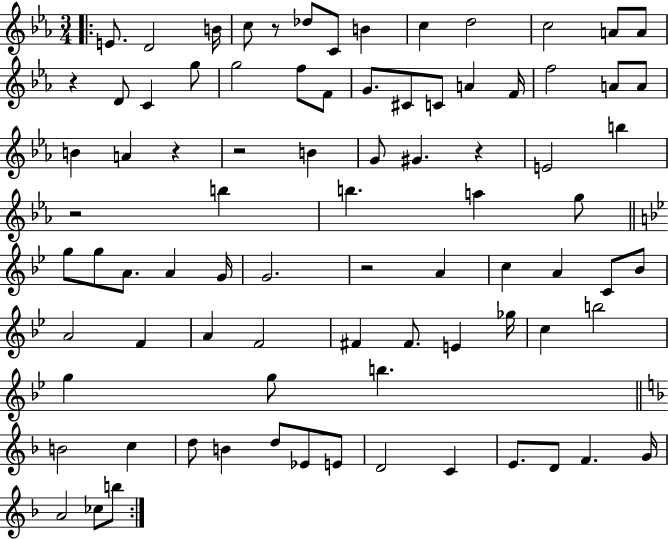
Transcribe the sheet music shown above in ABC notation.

X:1
T:
M:3/4
L:1/8
K:Eb
|: =E3/2 D4 =B/2 | c z _d C =B2 | c2 d4 | c4 =A =A |
z2 D C2 g | g4 f F | G3/2 ^C =C =A2 F/2 | f4 =A =A |
=B2 =A2 z2 | z4 =B2 | G ^G3 z2 | =E4 =b2 |
z4 =b2 | =b3 =a2 g ||
K:Gm
g g A3/2 A2 G/2 | G6 | z4 A2 | c2 A2 C B |
A4 F2 | A2 F4 | ^F2 ^F3/2 =E2 _g/2 | c2 =b4 |
g2 g =b3 ||
K:Dm
=B4 c2 | d =B2 d _E =E | D4 C2 | E3/2 D F3 G/2 |
A4 _c =b :|